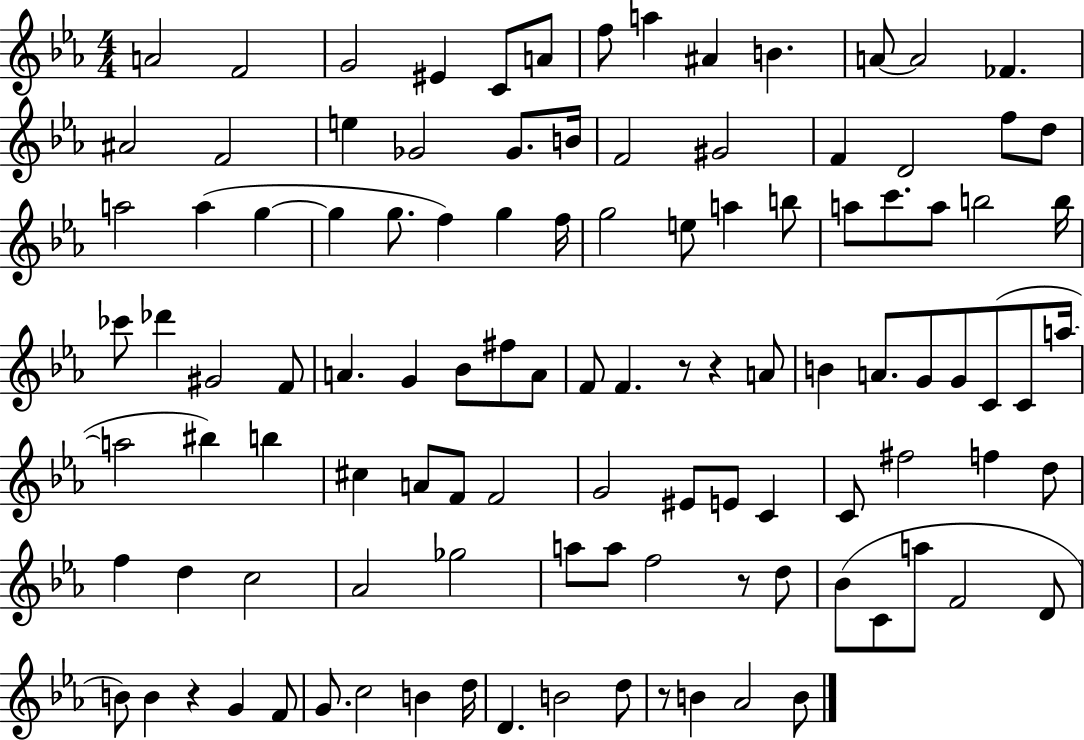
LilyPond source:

{
  \clef treble
  \numericTimeSignature
  \time 4/4
  \key ees \major
  a'2 f'2 | g'2 eis'4 c'8 a'8 | f''8 a''4 ais'4 b'4. | a'8~ a'2 fes'4. | \break ais'2 f'2 | e''4 ges'2 ges'8. b'16 | f'2 gis'2 | f'4 d'2 f''8 d''8 | \break a''2 a''4( g''4~ | g''4 g''8. f''4) g''4 f''16 | g''2 e''8 a''4 b''8 | a''8 c'''8. a''8 b''2 b''16 | \break ces'''8 des'''4 gis'2 f'8 | a'4. g'4 bes'8 fis''8 a'8 | f'8 f'4. r8 r4 a'8 | b'4 a'8. g'8 g'8 c'8( c'8 a''16~ | \break a''2 bis''4) b''4 | cis''4 a'8 f'8 f'2 | g'2 eis'8 e'8 c'4 | c'8 fis''2 f''4 d''8 | \break f''4 d''4 c''2 | aes'2 ges''2 | a''8 a''8 f''2 r8 d''8 | bes'8( c'8 a''8 f'2 d'8 | \break b'8) b'4 r4 g'4 f'8 | g'8. c''2 b'4 d''16 | d'4. b'2 d''8 | r8 b'4 aes'2 b'8 | \break \bar "|."
}